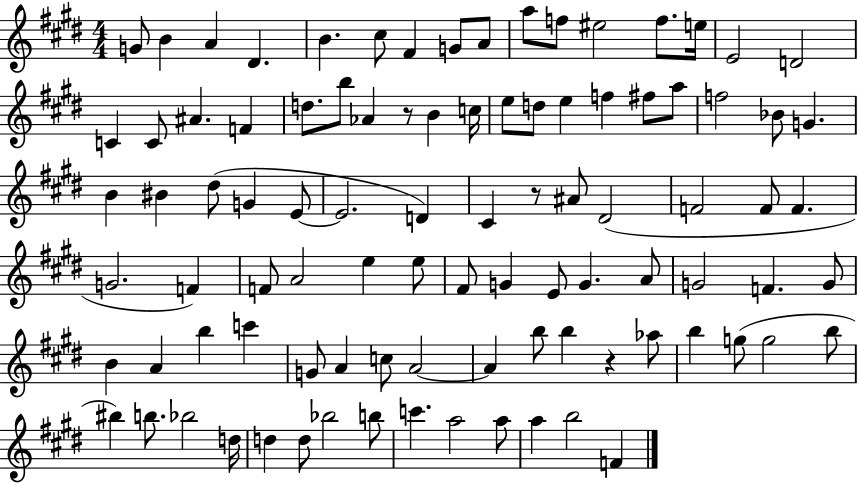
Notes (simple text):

G4/e B4/q A4/q D#4/q. B4/q. C#5/e F#4/q G4/e A4/e A5/e F5/e E#5/h F5/e. E5/s E4/h D4/h C4/q C4/e A#4/q. F4/q D5/e. B5/e Ab4/q R/e B4/q C5/s E5/e D5/e E5/q F5/q F#5/e A5/e F5/h Bb4/e G4/q. B4/q B#4/q D#5/e G4/q E4/e E4/h. D4/q C#4/q R/e A#4/e D#4/h F4/h F4/e F4/q. G4/h. F4/q F4/e A4/h E5/q E5/e F#4/e G4/q E4/e G4/q. A4/e G4/h F4/q. G4/e B4/q A4/q B5/q C6/q G4/e A4/q C5/e A4/h A4/q B5/e B5/q R/q Ab5/e B5/q G5/e G5/h B5/e B#5/q B5/e. Bb5/h D5/s D5/q D5/e Bb5/h B5/e C6/q. A5/h A5/e A5/q B5/h F4/q